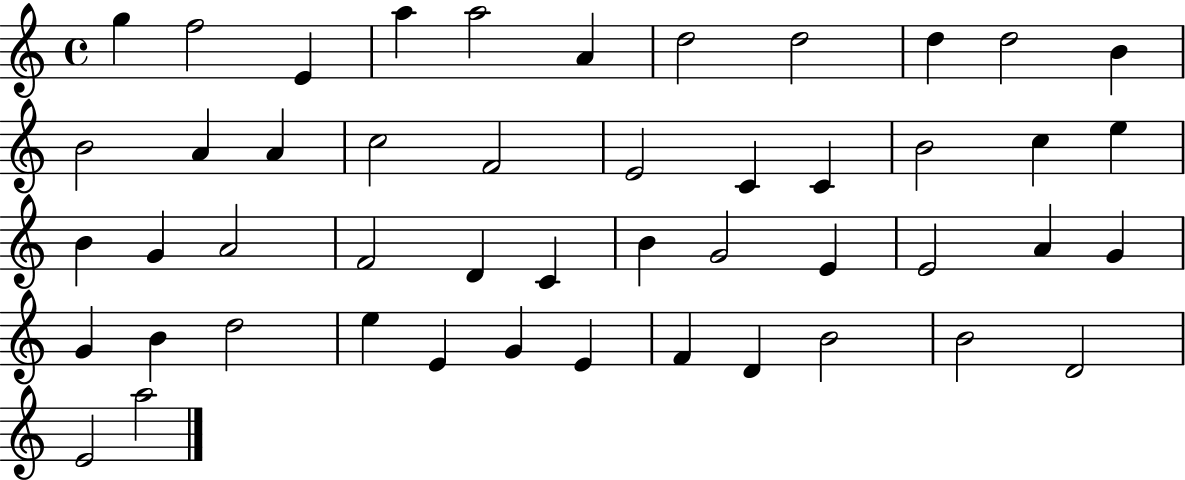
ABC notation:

X:1
T:
M:C
L:1/8
K:C
g2 f4 E2 | a2 a4 A2 | d4 d4 | d2 d4 B2 |
B4 A2 A2 | c4 F4 | E4 C2 C2 | B4 c2 e2 |
B2 G2 A4 | F4 D2 C2 | B2 G4 E2 | E4 A2 G2 |
G2 B2 d4 | e2 E2 G2 E2 | F2 D2 B4 | B4 D4 |
E4 a4 |]